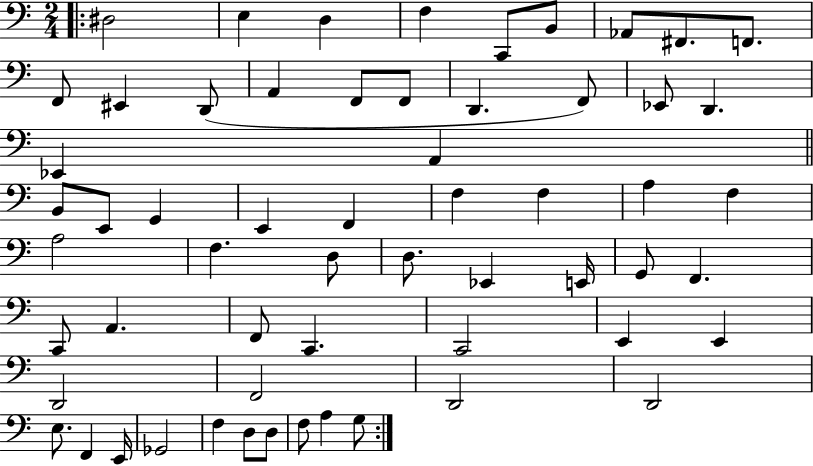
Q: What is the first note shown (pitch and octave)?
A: D#3